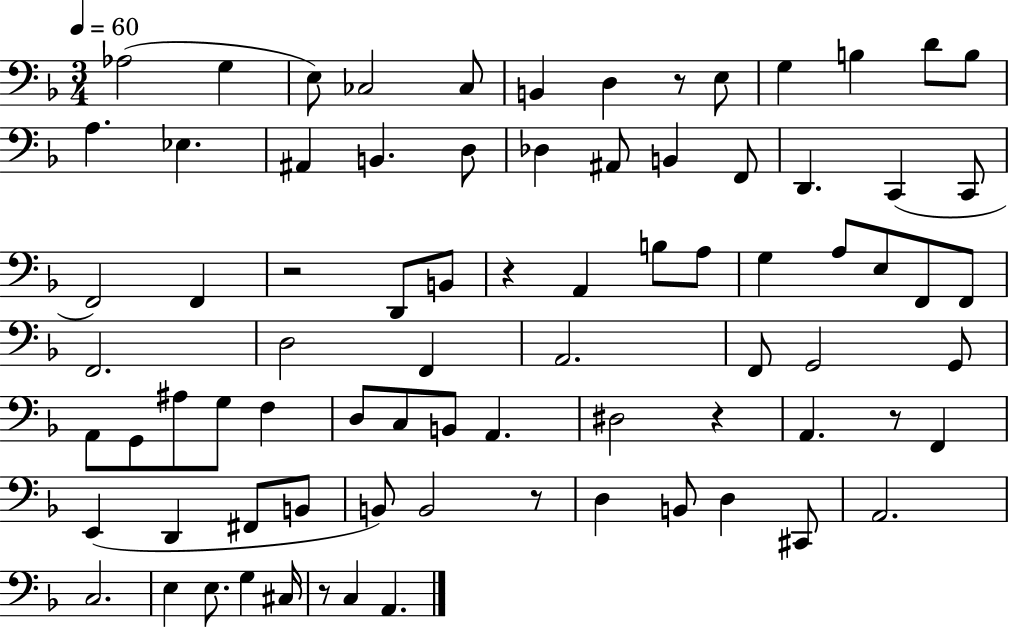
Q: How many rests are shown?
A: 7